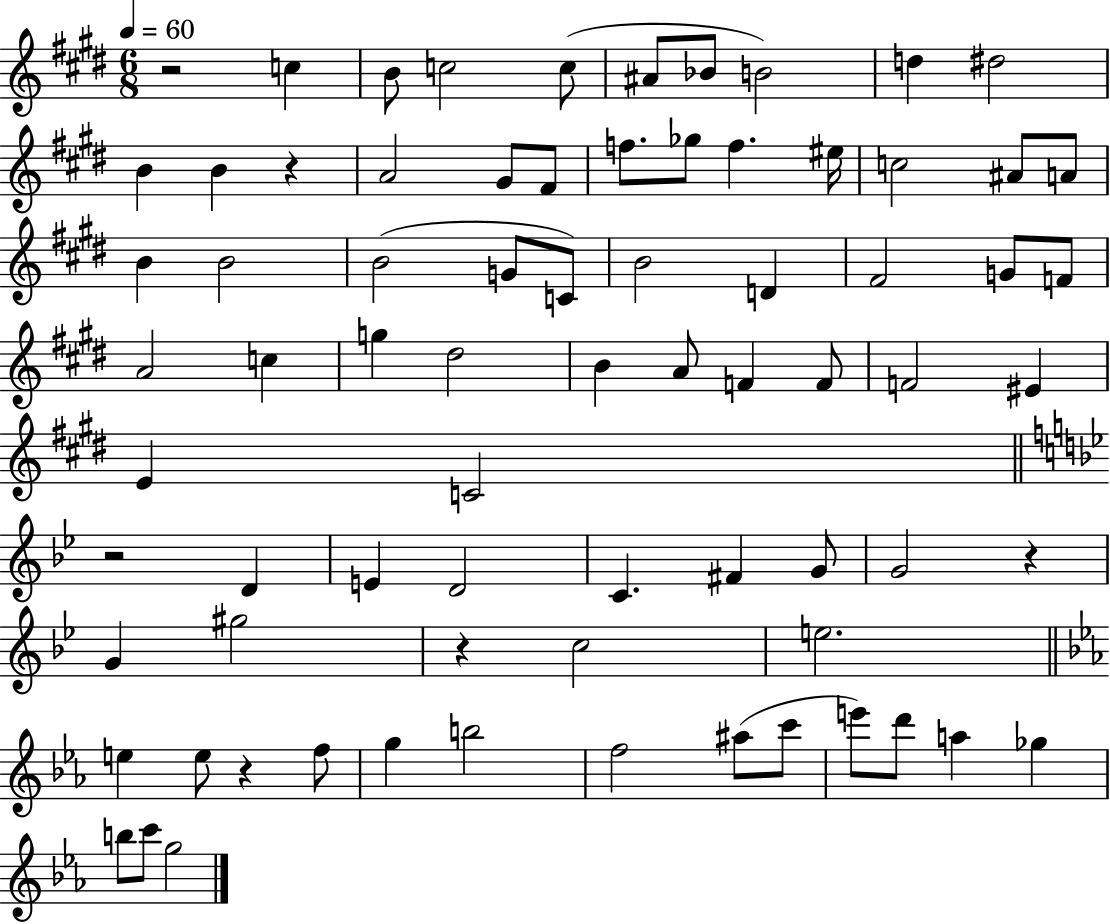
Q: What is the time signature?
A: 6/8